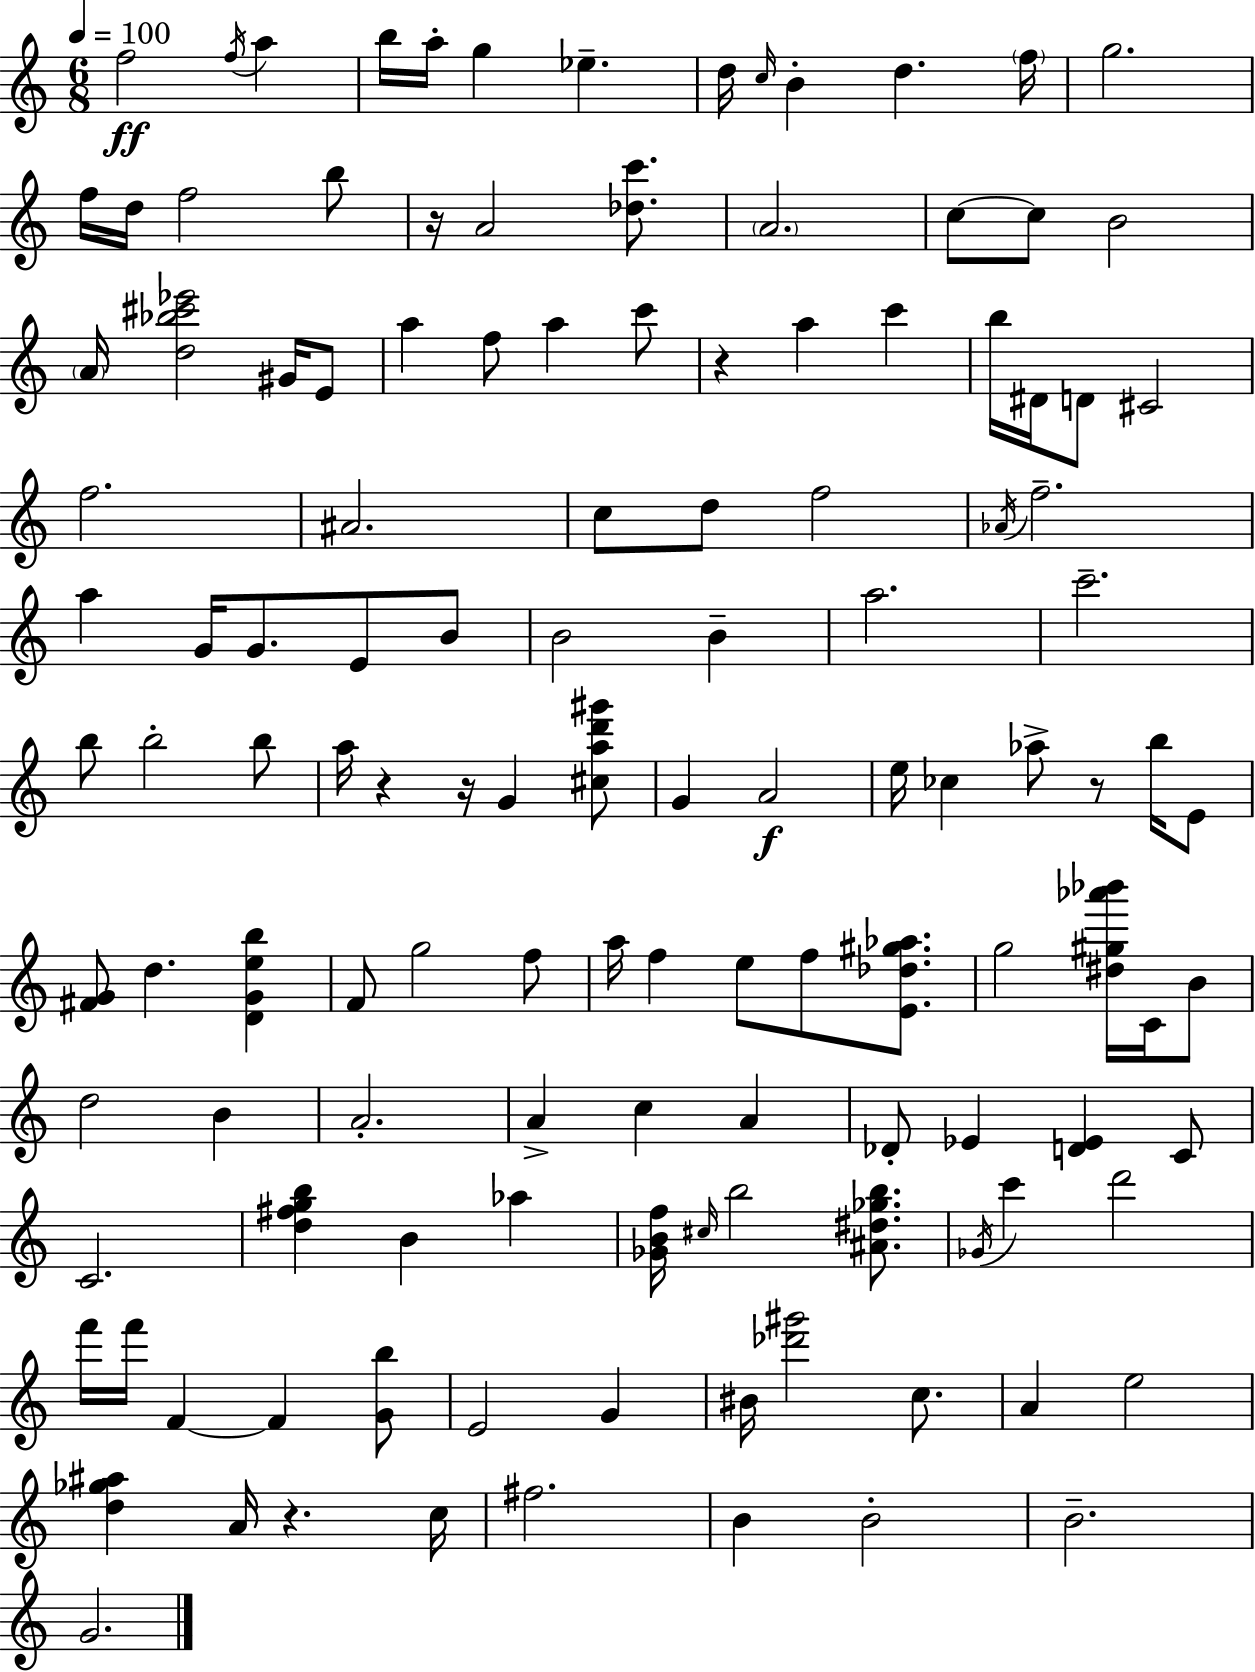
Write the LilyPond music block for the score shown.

{
  \clef treble
  \numericTimeSignature
  \time 6/8
  \key a \minor
  \tempo 4 = 100
  f''2\ff \acciaccatura { f''16 } a''4 | b''16 a''16-. g''4 ees''4.-- | d''16 \grace { c''16 } b'4-. d''4. \parenthesize f''16 | g''2. | \break f''16 d''16 f''2 b''8 | r16 a'2 <des'' c'''>8. | \parenthesize a'2. | c''8~ c''8 b'2 | \break \parenthesize a'16 <d'' bes'' cis''' ees'''>2 gis'16 e'8 | a''4 f''8 a''4 c'''8 | r4 a''4 c'''4 | b''16 dis'16 d'8 cis'2 | \break f''2. | ais'2. | c''8 d''8 f''2 | \acciaccatura { aes'16 } f''2.-- | \break a''4 g'16 g'8. e'8 b'8 | b'2 b'4-- | a''2. | c'''2.-- | \break b''8 b''2-. b''8 | a''16 r4 r16 g'4 <cis'' a'' d''' gis'''>8 | g'4 a'2\f | e''16 ces''4 aes''8-> r8 b''16 e'8 | \break <fis' g'>8 d''4. <d' g' e'' b''>4 | f'8 g''2 f''8 | a''16 f''4 e''8 f''8 <e' des'' gis'' aes''>8. | g''2 <dis'' gis'' aes''' bes'''>16 c'16 b'8 | \break d''2 b'4 | a'2.-. | a'4-> c''4 a'4 | des'8-. ees'4 <d' ees'>4 c'8 | \break c'2. | <d'' fis'' g'' b''>4 b'4 aes''4 | <ges' b' f''>16 \grace { cis''16 } b''2 <ais' dis'' ges'' b''>8. | \acciaccatura { ges'16 } c'''4 d'''2 | \break f'''16 f'''16 f'4~ f'4 <g' b''>8 | e'2 g'4 | bis'16 <des''' gis'''>2 c''8. | a'4 e''2 | \break <d'' ges'' ais''>4 a'16 r4. c''16 | fis''2. | b'4 b'2-. | b'2.-- | \break g'2. | \bar "|."
}